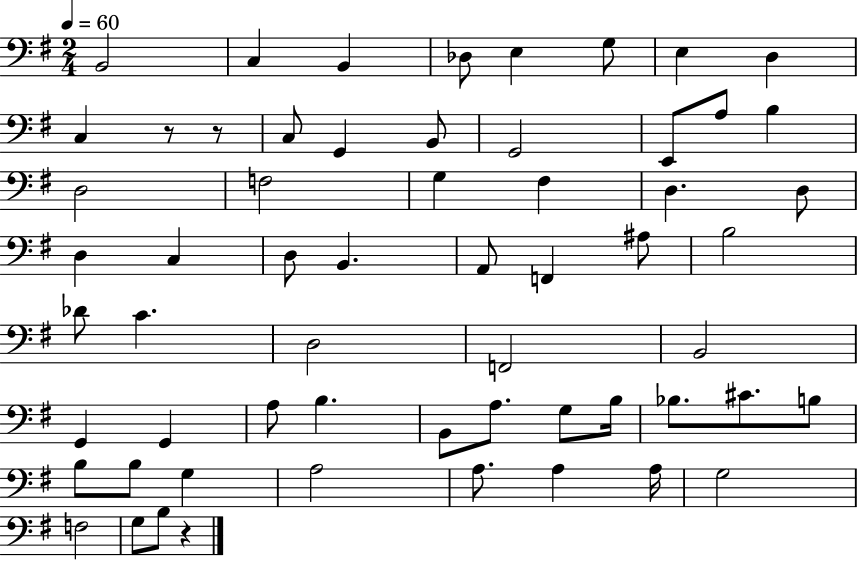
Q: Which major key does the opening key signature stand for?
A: G major